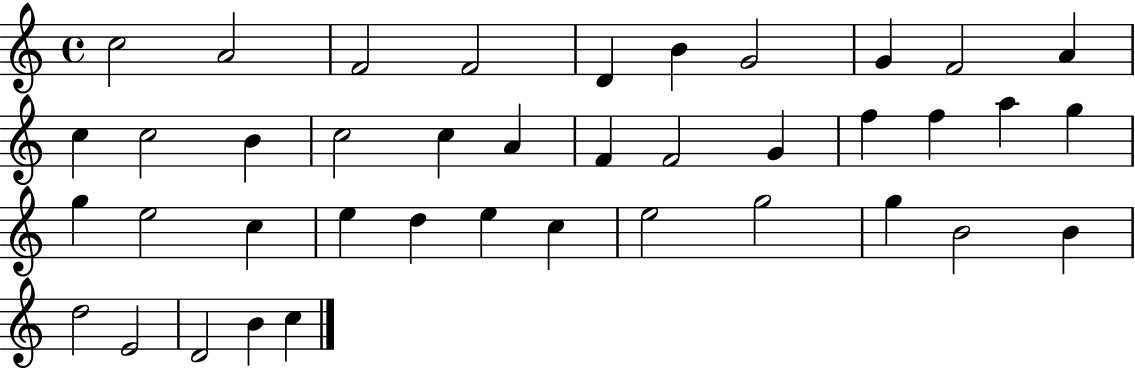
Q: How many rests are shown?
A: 0